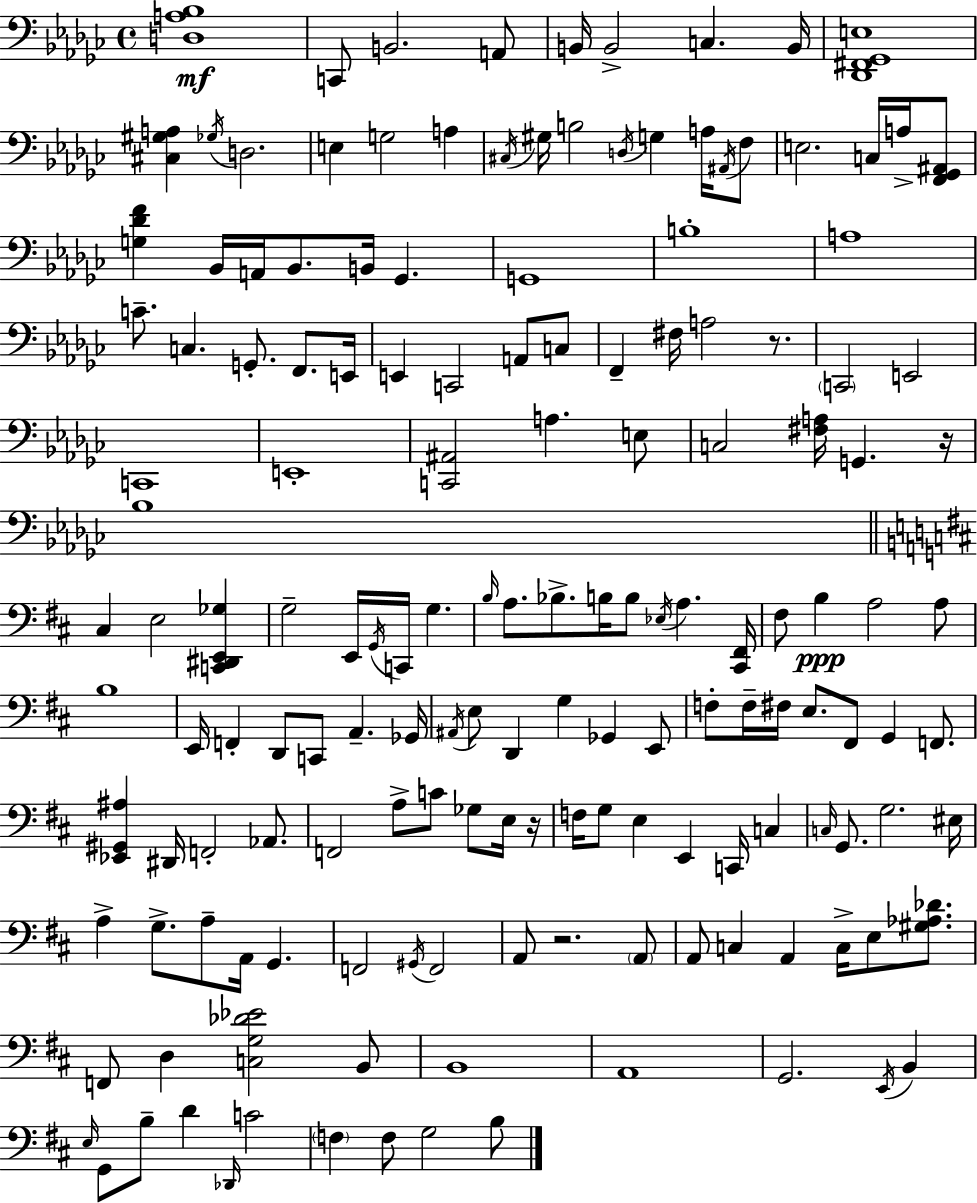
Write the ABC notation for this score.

X:1
T:
M:C
L:1/8
K:Ebm clef=bass
!mf![=D,=A,B,]8 | =C,, =B,,6 =A,, | =B,,/2 !accent!=B,,4 =C,3 =B,,/2 | [D,,^F,,G,,=E,]8 |
[^C,^G,=A,]2 {/_G,/2} =D,6 | =E,2 =G,4 =A,2 | {/^C,/2} ^G,/2 =B,4 {/=D,/2} =G,2 =A,/2 {/^A,,/2} F, | =E,6 =C,/2 !accent!=A,/2 [F,,G,,^A,,] |
[=G,DF]2 B,,/2 =A,,/2 B,,3/2 =B,,/2 _G,,3 | =G,,8 | .=B,8 | =A,8 |
!tenuto!=C3/2 =C,3 .=G,,3/2 F,,3/2 =E,,/2 | =E,,2 =C,,4 =A,, =C, | !tenuto!F,,2 ^F,/2 =A,4 z3/2 | =C,,4 =E,,4 |
=C,,8 | .=E,,8 | [=C,,^A,,]4 =A,3 =E, | =C,4 [^F,=A,]/2 =G,,3 z/2 |
B,8 ||
K:D clef=bass
C,2 E,4 [=C,,^D,,E,,_G,]2 | !tenuto!G,4 E,,/2 {/G,,/2} =C,,/2 G,3 | {B,/2} A,3/2 !accent!_B,3/2 =B,/2 =B, {/_E,/2} A,3 [C,,F,,]/2 | F, !ppp!B,2 A,4 A, |
B,8 | E,,/2 .=F,,2 D,, =C,, !tenuto!A,,3 _G,,/2 | {/^A,,/2} E, D,,2 G,2 _G,,2 E,, | .=F, !tenuto!=F,/2 ^F,/2 E,3/2 ^F,, G,,2 =F,,3/2 |
[_E,,^G,,^A,]2 ^D,,/2 .=F,,4 _A,,3/2 | =F,,4 !accent!A, =C _G, E,/2 z/2 | =F,/2 G, E,2 E,,2 =C,,/2 =C,2 | {=C,/2} G,,3/2 G,6 ^E,/2 |
!accent!A,2 !accent!G,3/2 !tenuto!A, A,,/2 G,,3 | =F,,4 {/^G,,/2} =F,,4 | A,, z6 A,, | A,, =C,2 A,,2 !accent!=C,/2 E, [^G,_A,_D]3/2 |
=F,, D,2 [=C,G,_D_E]4 B,, | B,,8 | A,,8 | G,,6 {/E,,/2} B,,2 |
{E,/2} G,, !tenuto!B, D2 {_D,,/2} =C4 | =F,2 =F, G,4 B, |]